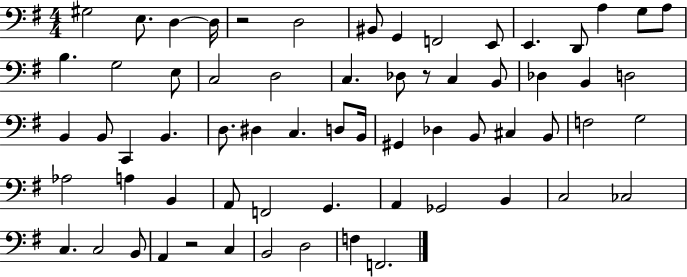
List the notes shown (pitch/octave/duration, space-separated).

G#3/h E3/e. D3/q D3/s R/h D3/h B#2/e G2/q F2/h E2/e E2/q. D2/e A3/q G3/e A3/e B3/q. G3/h E3/e C3/h D3/h C3/q. Db3/e R/e C3/q B2/e Db3/q B2/q D3/h B2/q B2/e C2/q B2/q. D3/e. D#3/q C3/q. D3/e B2/s G#2/q Db3/q B2/e C#3/q B2/e F3/h G3/h Ab3/h A3/q B2/q A2/e F2/h G2/q. A2/q Gb2/h B2/q C3/h Cb3/h C3/q. C3/h B2/e A2/q R/h C3/q B2/h D3/h F3/q F2/h.